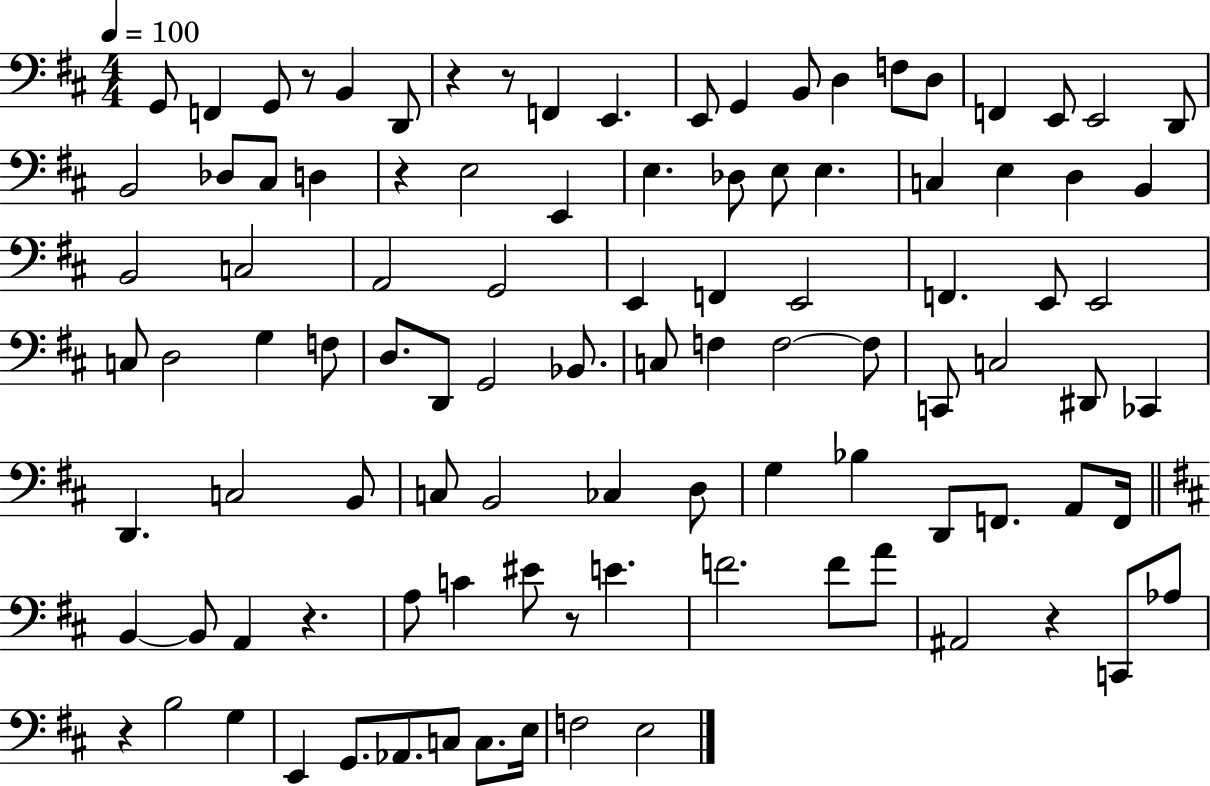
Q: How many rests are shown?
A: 8